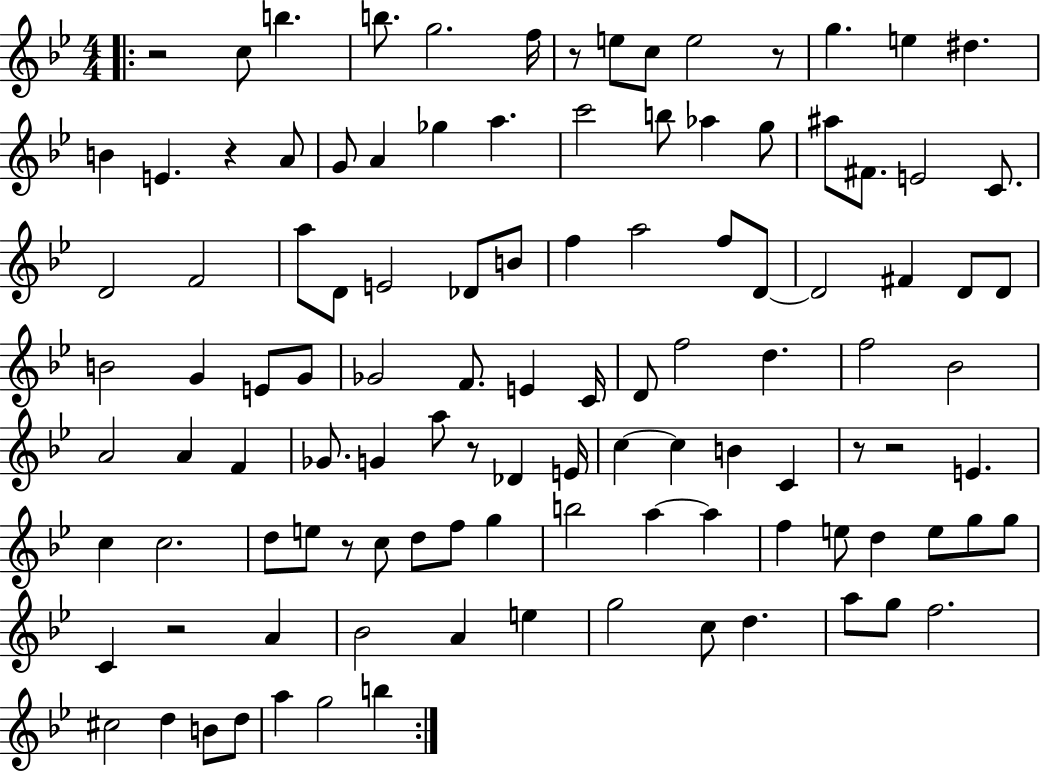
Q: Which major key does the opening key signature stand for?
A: Bb major